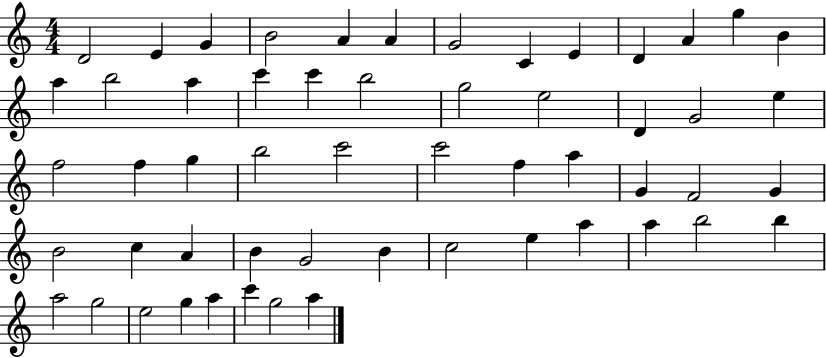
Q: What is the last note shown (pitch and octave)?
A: A5